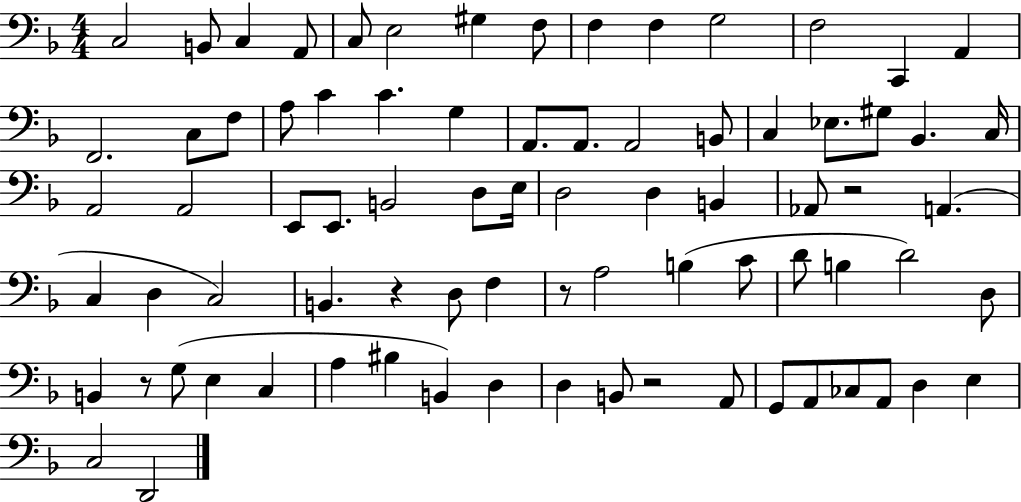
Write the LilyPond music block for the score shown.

{
  \clef bass
  \numericTimeSignature
  \time 4/4
  \key f \major
  c2 b,8 c4 a,8 | c8 e2 gis4 f8 | f4 f4 g2 | f2 c,4 a,4 | \break f,2. c8 f8 | a8 c'4 c'4. g4 | a,8. a,8. a,2 b,8 | c4 ees8. gis8 bes,4. c16 | \break a,2 a,2 | e,8 e,8. b,2 d8 e16 | d2 d4 b,4 | aes,8 r2 a,4.( | \break c4 d4 c2) | b,4. r4 d8 f4 | r8 a2 b4( c'8 | d'8 b4 d'2) d8 | \break b,4 r8 g8( e4 c4 | a4 bis4 b,4) d4 | d4 b,8 r2 a,8 | g,8 a,8 ces8 a,8 d4 e4 | \break c2 d,2 | \bar "|."
}